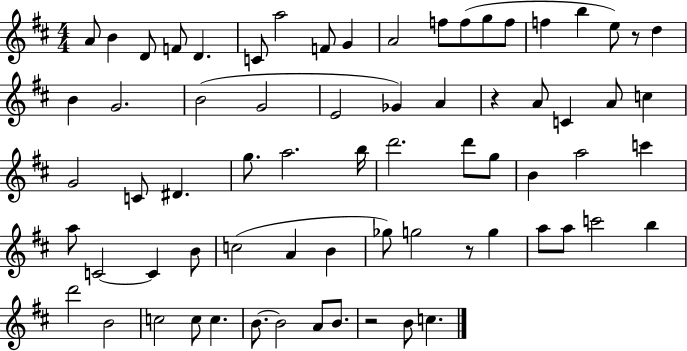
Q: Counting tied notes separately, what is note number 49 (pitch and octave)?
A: Gb5